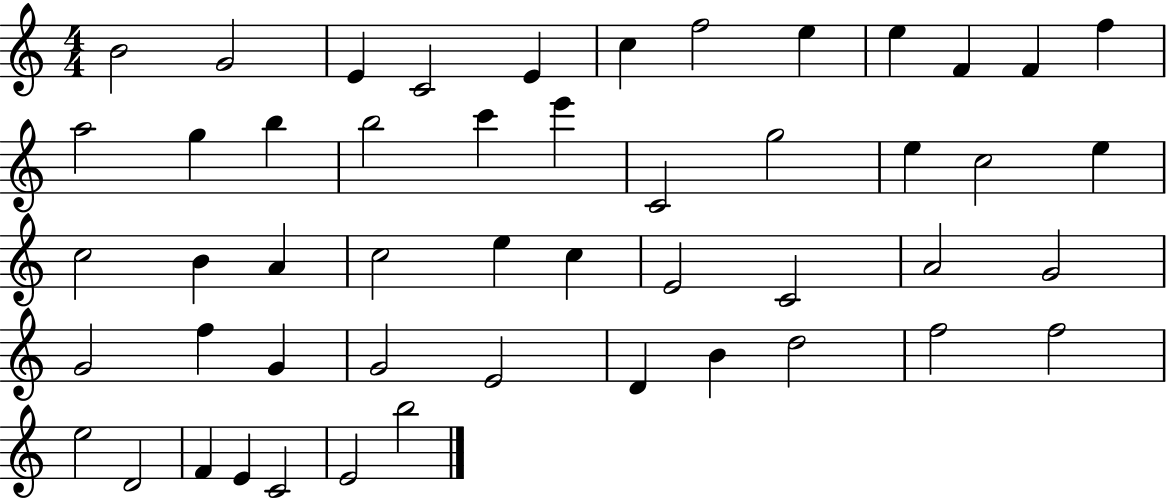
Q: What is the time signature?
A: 4/4